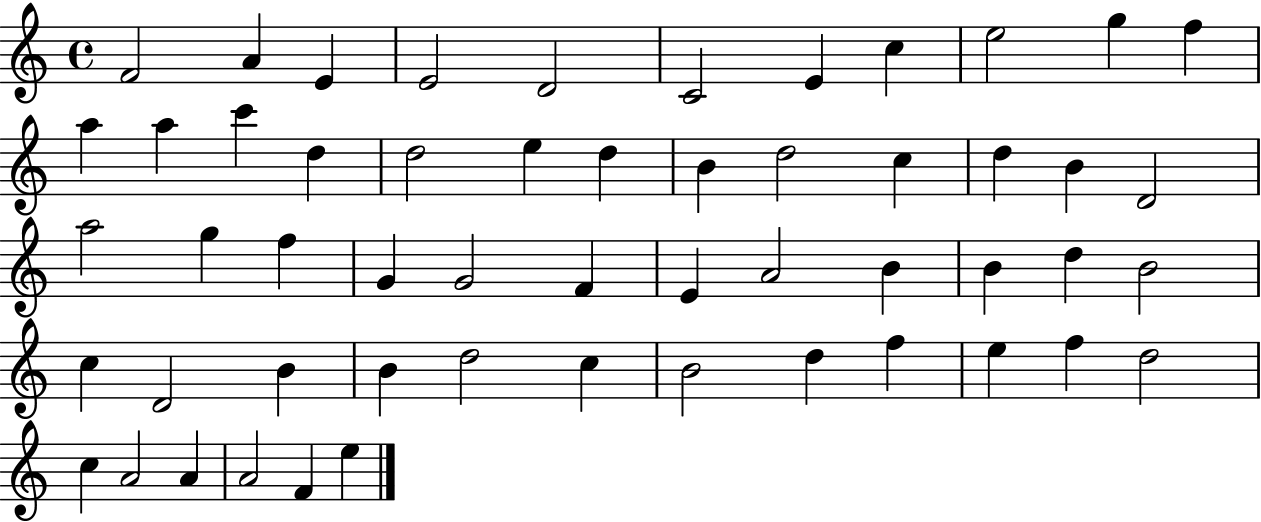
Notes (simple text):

F4/h A4/q E4/q E4/h D4/h C4/h E4/q C5/q E5/h G5/q F5/q A5/q A5/q C6/q D5/q D5/h E5/q D5/q B4/q D5/h C5/q D5/q B4/q D4/h A5/h G5/q F5/q G4/q G4/h F4/q E4/q A4/h B4/q B4/q D5/q B4/h C5/q D4/h B4/q B4/q D5/h C5/q B4/h D5/q F5/q E5/q F5/q D5/h C5/q A4/h A4/q A4/h F4/q E5/q